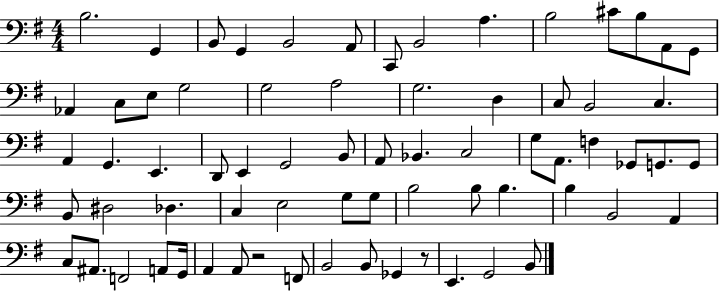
B3/h. G2/q B2/e G2/q B2/h A2/e C2/e B2/h A3/q. B3/h C#4/e B3/e A2/e G2/e Ab2/q C3/e E3/e G3/h G3/h A3/h G3/h. D3/q C3/e B2/h C3/q. A2/q G2/q. E2/q. D2/e E2/q G2/h B2/e A2/e Bb2/q. C3/h G3/e A2/e. F3/q Gb2/e G2/e. G2/e B2/e D#3/h Db3/q. C3/q E3/h G3/e G3/e B3/h B3/e B3/q. B3/q B2/h A2/q C3/e A#2/e. F2/h A2/e G2/s A2/q A2/e R/h F2/e B2/h B2/e Gb2/q R/e E2/q. G2/h B2/e